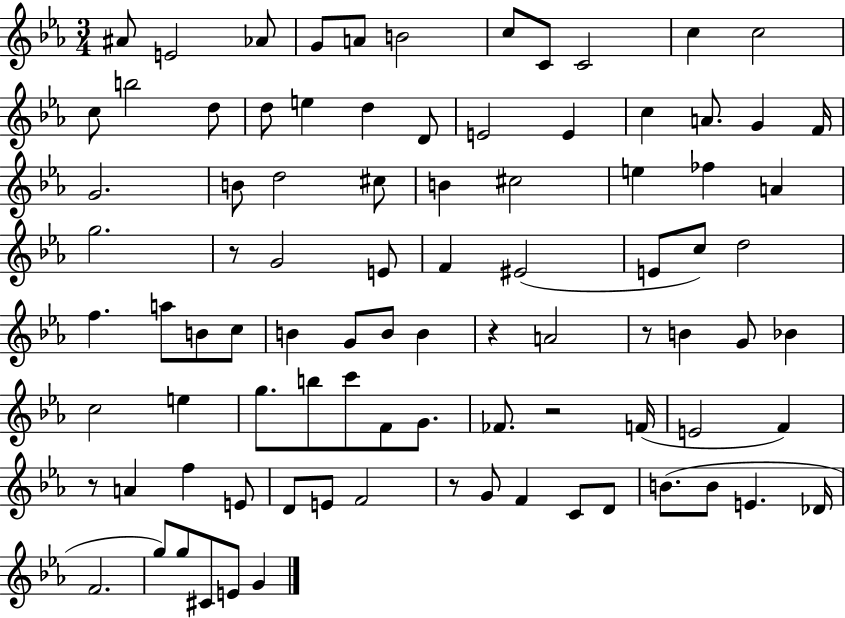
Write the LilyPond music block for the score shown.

{
  \clef treble
  \numericTimeSignature
  \time 3/4
  \key ees \major
  ais'8 e'2 aes'8 | g'8 a'8 b'2 | c''8 c'8 c'2 | c''4 c''2 | \break c''8 b''2 d''8 | d''8 e''4 d''4 d'8 | e'2 e'4 | c''4 a'8. g'4 f'16 | \break g'2. | b'8 d''2 cis''8 | b'4 cis''2 | e''4 fes''4 a'4 | \break g''2. | r8 g'2 e'8 | f'4 eis'2( | e'8 c''8) d''2 | \break f''4. a''8 b'8 c''8 | b'4 g'8 b'8 b'4 | r4 a'2 | r8 b'4 g'8 bes'4 | \break c''2 e''4 | g''8. b''8 c'''8 f'8 g'8. | fes'8. r2 f'16( | e'2 f'4) | \break r8 a'4 f''4 e'8 | d'8 e'8 f'2 | r8 g'8 f'4 c'8 d'8 | b'8.( b'8 e'4. des'16 | \break f'2. | g''8) g''8 cis'8 e'8 g'4 | \bar "|."
}